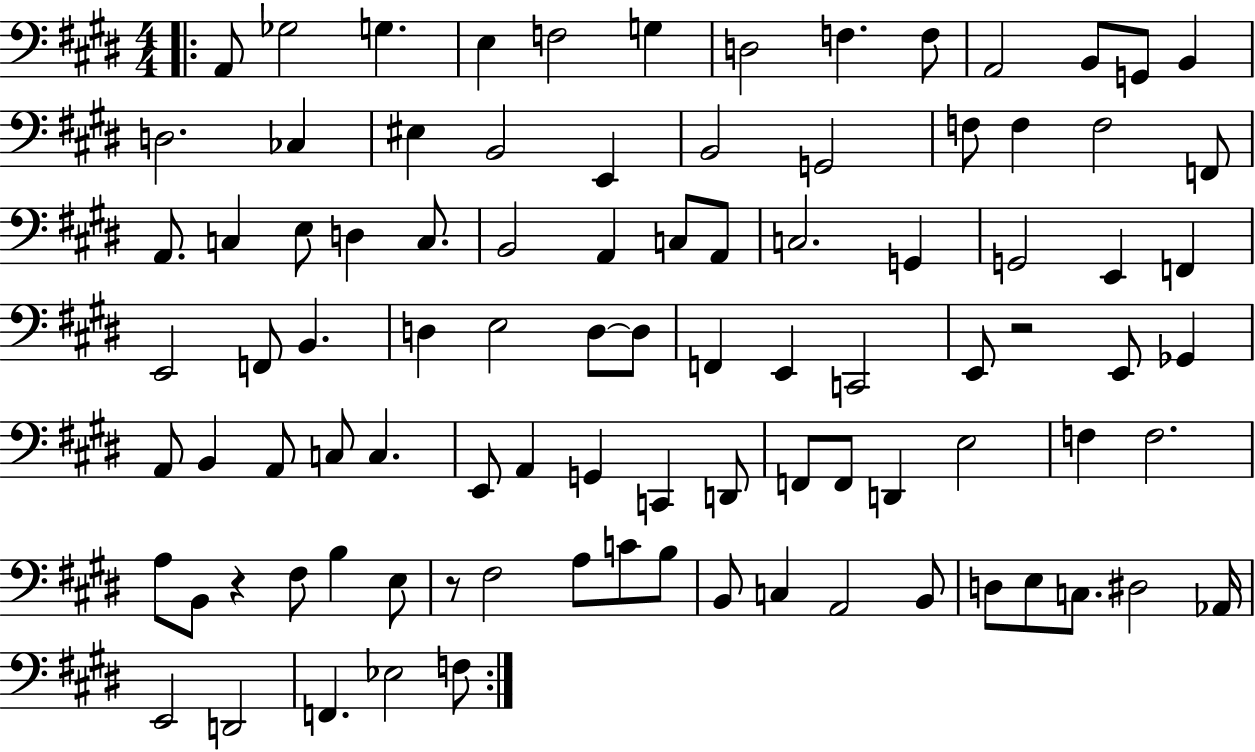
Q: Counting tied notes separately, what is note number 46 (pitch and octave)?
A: F2